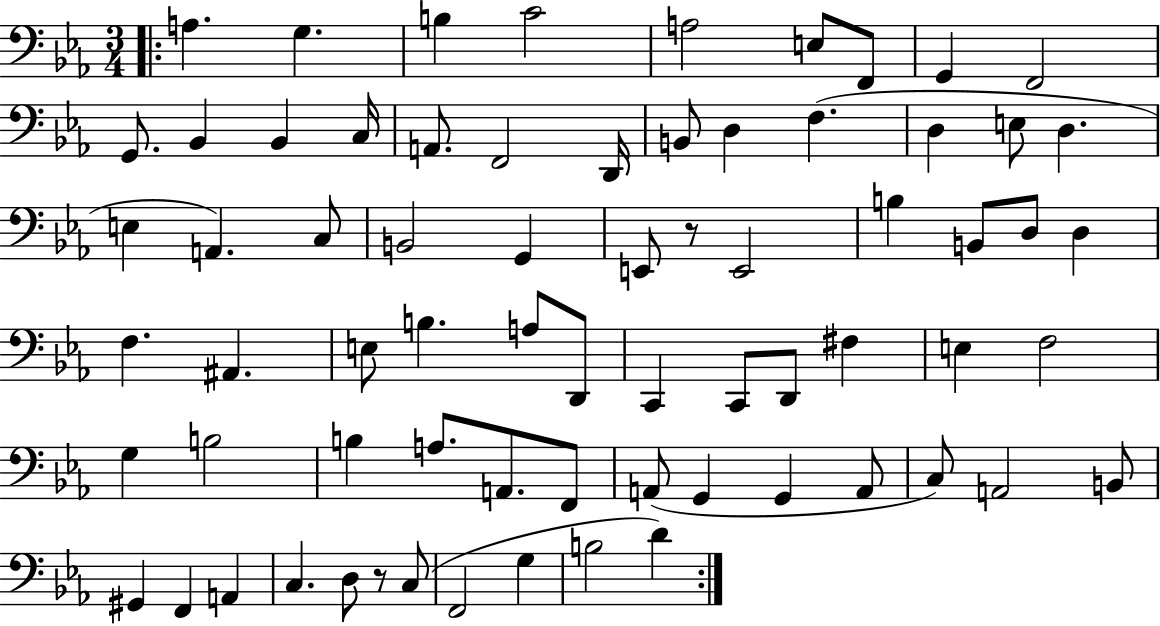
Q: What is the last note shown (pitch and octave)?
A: D4